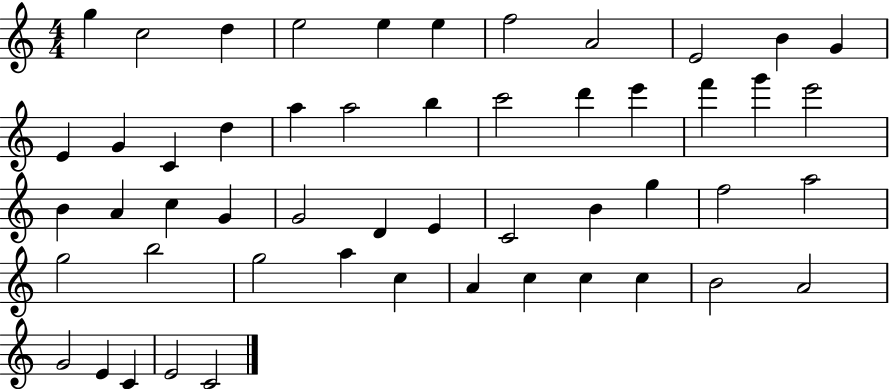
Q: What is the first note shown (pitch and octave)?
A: G5